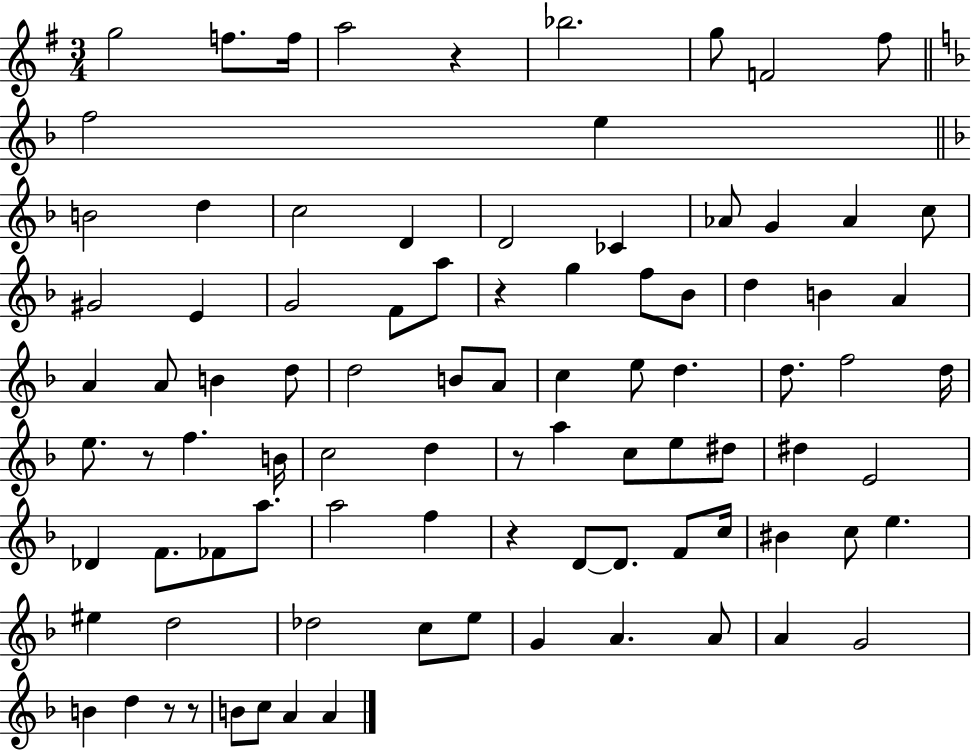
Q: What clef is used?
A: treble